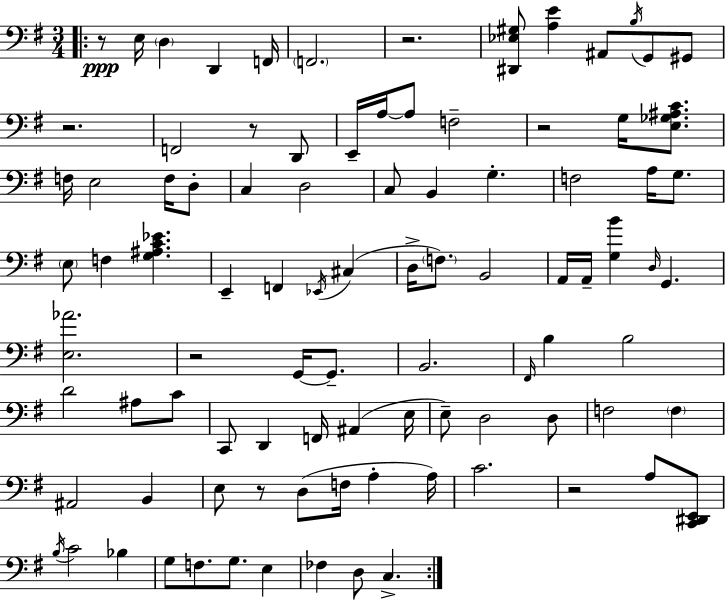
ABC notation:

X:1
T:
M:3/4
L:1/8
K:G clef=bass
|: !ppp!z E,/2 D,2 D,,2 =F,,/2 | =F,,6 | z6 | [^D,,_E,^G,] [A,=E]2 ^A,, {/B,/2} =G,, ^G,, |
z6 | =F,,4 z D,, | !tenuto!E,,/2 A,/2- A, !tenuto!=F,4 | z4 G,/2 [E,_G,^A,C]3/2 |
=F,/2 E,4 =F,/2 .D, | C,2 D,4 | C, B,,2 .G,3 | =F,4 A,/2 G,3/2 |
E, =F,2 [G,^A,C_E]3 | !tenuto!E,,2 =F,,2 {/_E,,/2} (^C,2 | !accent!D,/2 =F,3/2) B,,4 | A,,/2 !tenuto!A,,/2 [G,B]2 {D,/2} G,,3 |
[E,_A]6 | z4 G,,/2- !tenuto!G,,3/2 | B,,6 | {F,,/2} B,2 B,4 |
D4 ^A, C | C,, D,,2 =F,,/2 (^A,,2 E,/2 | !tenuto!E,) D,4 D, | =F,4 =F,2 |
^A,,4 B,,2 | E, z (D, =F,/2 .A,2 A,/2) | C6 | z4 A, [C,,^D,,E,,] |
{/B,/2} C4 _B,2 | G, =F,3/2 G,3/2 E,2 | _F,2 D, !accent!C,3 :|